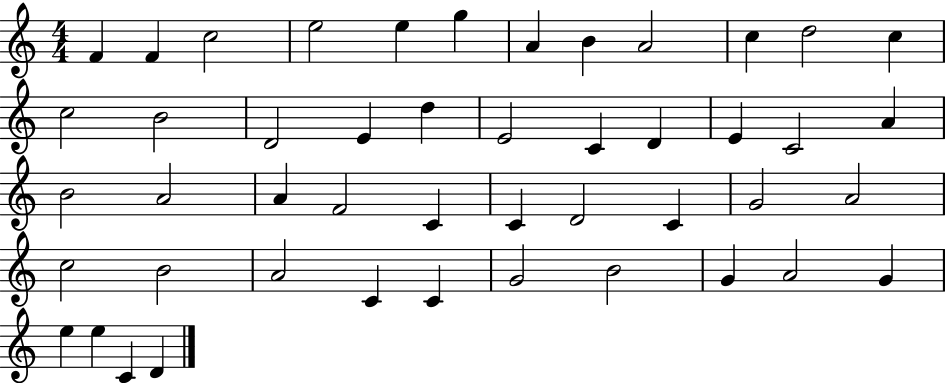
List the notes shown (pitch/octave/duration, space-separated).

F4/q F4/q C5/h E5/h E5/q G5/q A4/q B4/q A4/h C5/q D5/h C5/q C5/h B4/h D4/h E4/q D5/q E4/h C4/q D4/q E4/q C4/h A4/q B4/h A4/h A4/q F4/h C4/q C4/q D4/h C4/q G4/h A4/h C5/h B4/h A4/h C4/q C4/q G4/h B4/h G4/q A4/h G4/q E5/q E5/q C4/q D4/q